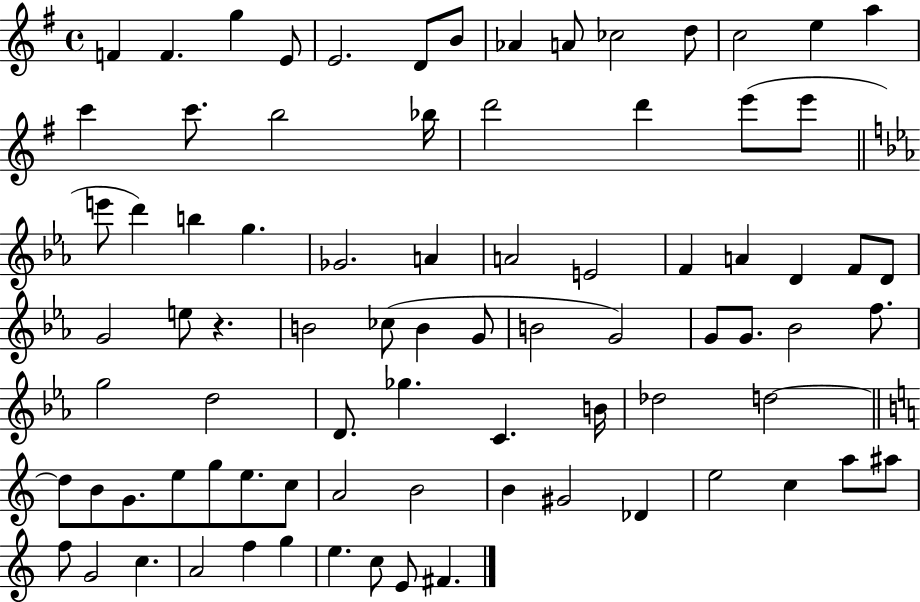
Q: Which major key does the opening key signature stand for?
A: G major